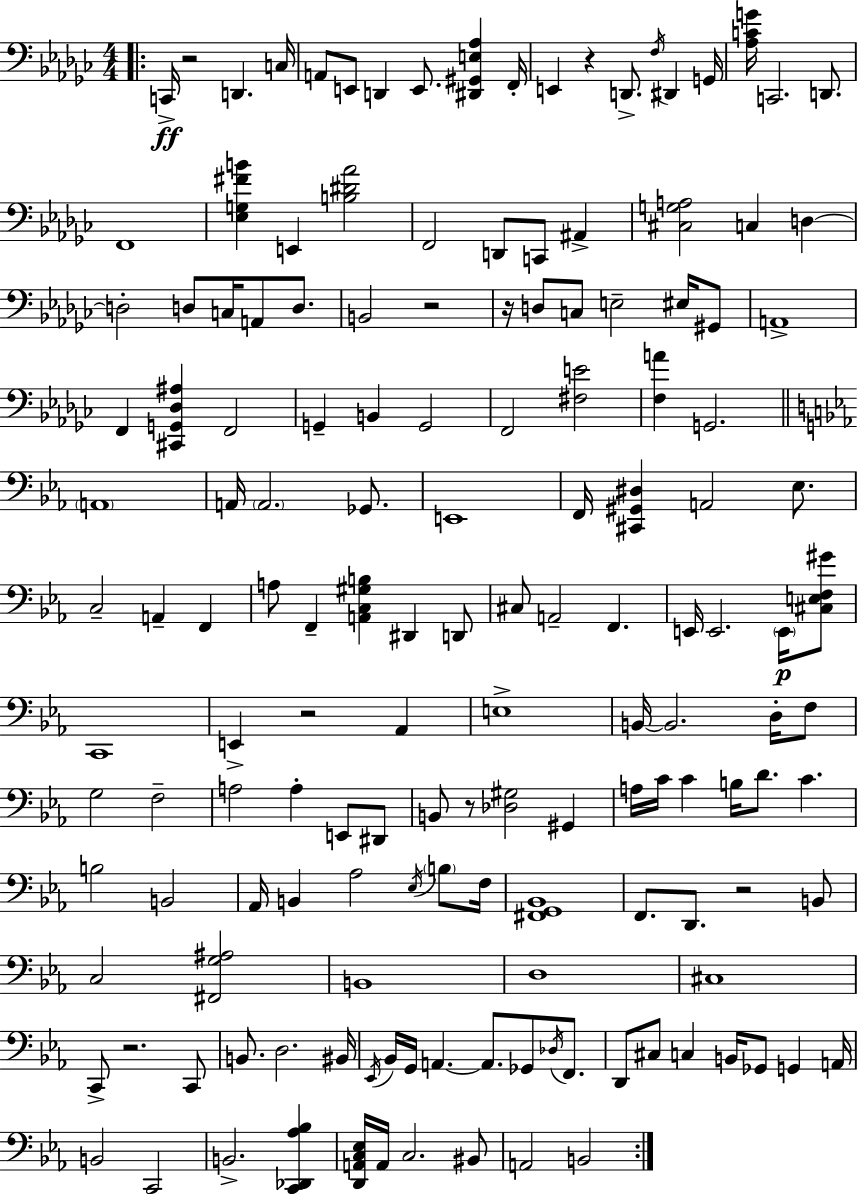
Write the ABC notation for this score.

X:1
T:
M:4/4
L:1/8
K:Ebm clef=bass
|: !ff!!accent!=C,,/2 z4 =D,,3 =C,/2 | =A,, =E,, =D,,2 =E,,3/2 [^D,,^G,,=E,_A,]2 .F,,/2 | =E,,2 z2 !accent!=D,,3/2 {/F,/2} ^D,,2 =G,,/2 | [A,=C=G]/2 =C,,6 =D,,3/2 |
F,,8 | [E,=G,^F=B]2 =E,,2 [=B,^DA]4 | F,,4 =D,, =C,, !accent!^A,,2 | [^C,=G,=A,]4 =C,2 =D,2- |
.=D,4 =D, =C,/2 =A,, =D,3/2 | =B,,4 z4 | z/2 =D, =C, !tenuto!=E,4 ^E,/2 ^G,, | !accent!=A,,8 |
F,,2 [^C,,=G,,D,^A,]2 F,,4 | !tenuto!=G,,2 =B,,2 =G,,4 | F,,4 [^F,=E]4 | [F,=A]2 =G,,6 ||
K:Eb clef=bass
=A,,8 | =A,,/2 =A,,6 _G,,3/2 | =E,,8 | F,,/2 [^C,,^G,,^D,]2 =A,,4 E,3/2 |
!tenuto!C,4 !tenuto!=A,,2 F,,2 | =A, !tenuto!F,,2 [=A,,C,^G,=B,]2 ^D,,2 =D,, | ^C, !tenuto!=A,,4 F,,3 | =E,,/2 =E,,6 !p!=E,,/2 [^C,=E,F,^G] |
C,,8 | !accent!=E,,2 z4 A,,2 | !accent!=E,8 | =B,,/2- =B,,6 .D,/2 F, |
G,4 !tenuto!F,4 | =A,4 .=A,2 =E,, ^D,, | =B,, z [_D,^G,]4 ^G,,2 | =A,/2 C/2 C2 =B,/2 D3/2 C3 |
=B,4 =B,,4 | A,,/2 =B,,2 A,4 {/E,/2} =B, F,/2 | [^F,,G,,B,,]8 | F,,3/2 D,,3/2 z4 =B,, |
C,4 [^F,,G,^A,]4 | =B,,8 | D,8 | ^C,8 |
!accent!C,, z6 C,, | =B,,3/2 D,6 ^B,,/2 | {/E,,/2} B,,/2 G,,/2 =A,,3- =A,,3/2 _G,, {/_D,/2} F,,3/2 | D,, ^C, =C,2 =B,,/2 _G,, =G,,2 =A,,/2 |
=B,,4 C,,4 | !accent!=B,,6 [C,,_D,,A,_B,]2 | [D,,=A,,C,E,]/2 =A,,/2 C,6 ^B,, | =A,,4 =B,,4 :|